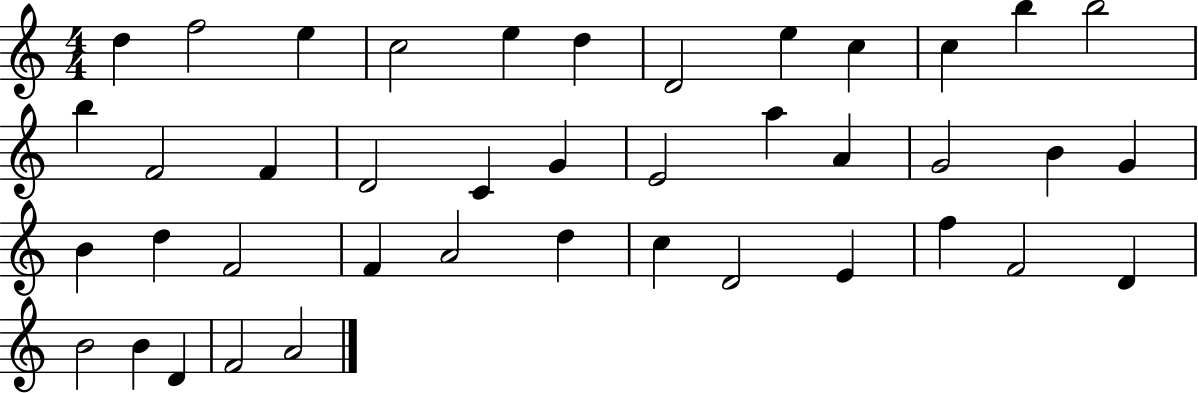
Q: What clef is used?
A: treble